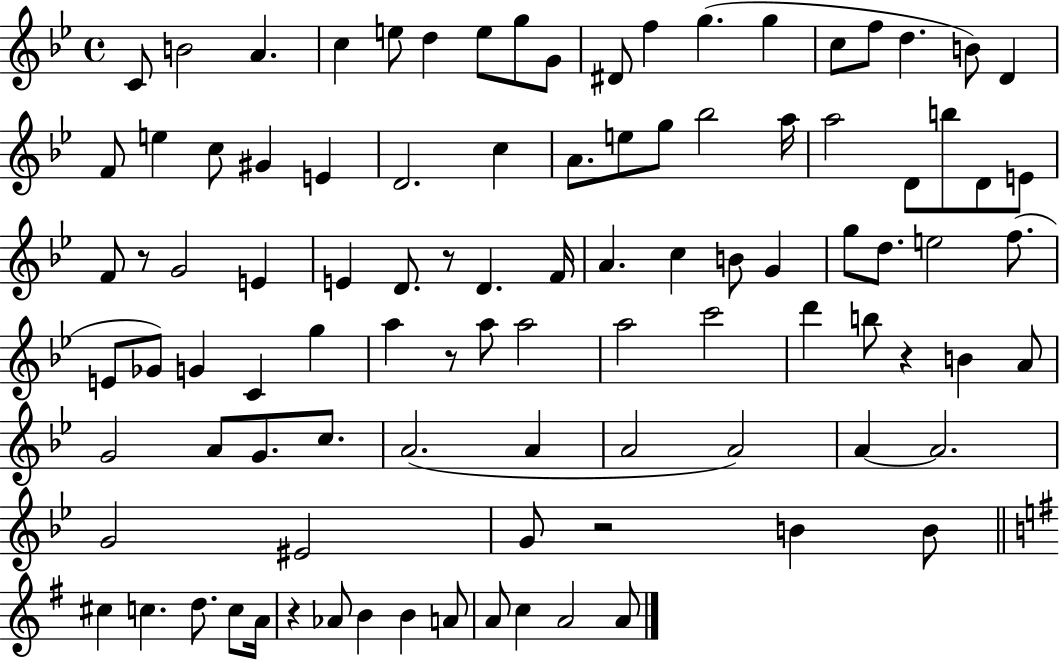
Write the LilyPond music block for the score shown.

{
  \clef treble
  \time 4/4
  \defaultTimeSignature
  \key bes \major
  c'8 b'2 a'4. | c''4 e''8 d''4 e''8 g''8 g'8 | dis'8 f''4 g''4.( g''4 | c''8 f''8 d''4. b'8) d'4 | \break f'8 e''4 c''8 gis'4 e'4 | d'2. c''4 | a'8. e''8 g''8 bes''2 a''16 | a''2 d'8 b''8 d'8 e'8 | \break f'8 r8 g'2 e'4 | e'4 d'8. r8 d'4. f'16 | a'4. c''4 b'8 g'4 | g''8 d''8. e''2 f''8.( | \break e'8 ges'8) g'4 c'4 g''4 | a''4 r8 a''8 a''2 | a''2 c'''2 | d'''4 b''8 r4 b'4 a'8 | \break g'2 a'8 g'8. c''8. | a'2.( a'4 | a'2 a'2) | a'4~ a'2. | \break g'2 eis'2 | g'8 r2 b'4 b'8 | \bar "||" \break \key g \major cis''4 c''4. d''8. c''8 a'16 | r4 aes'8 b'4 b'4 a'8 | a'8 c''4 a'2 a'8 | \bar "|."
}